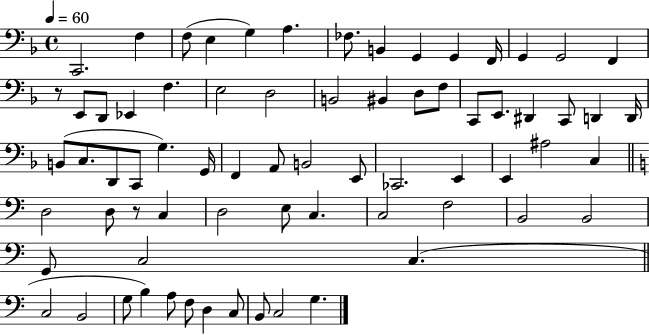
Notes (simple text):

C2/h. F3/q F3/e E3/q G3/q A3/q. Fb3/e. B2/q G2/q G2/q F2/s G2/q G2/h F2/q R/e E2/e D2/e Eb2/q F3/q. E3/h D3/h B2/h B#2/q D3/e F3/e C2/e E2/e. D#2/q C2/e D2/q D2/s B2/e C3/e. D2/e C2/e G3/q. G2/s F2/q A2/e B2/h E2/e Cb2/h. E2/q E2/q A#3/h C3/q D3/h D3/e R/e C3/q D3/h E3/e C3/q. C3/h F3/h B2/h B2/h G2/e C3/h C3/q. C3/h B2/h G3/e B3/q A3/e F3/e D3/q C3/e B2/e C3/h G3/q.